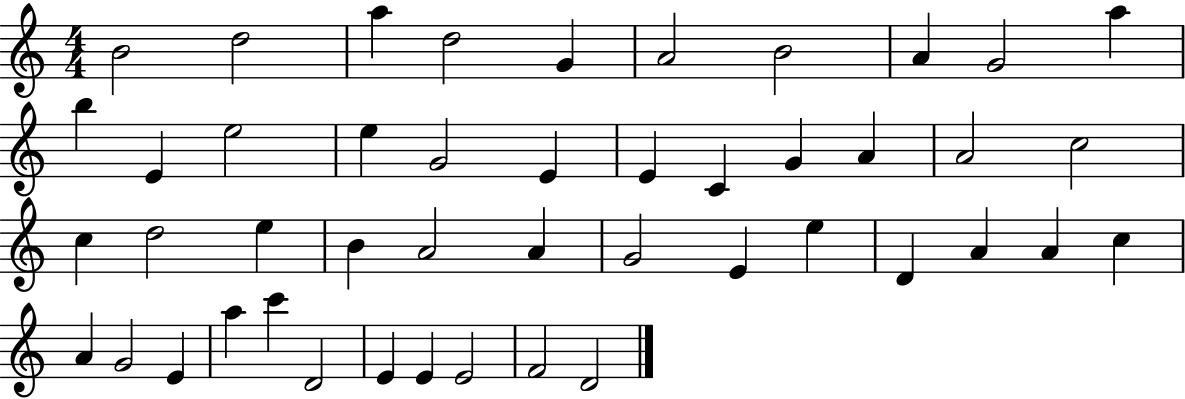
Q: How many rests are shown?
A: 0